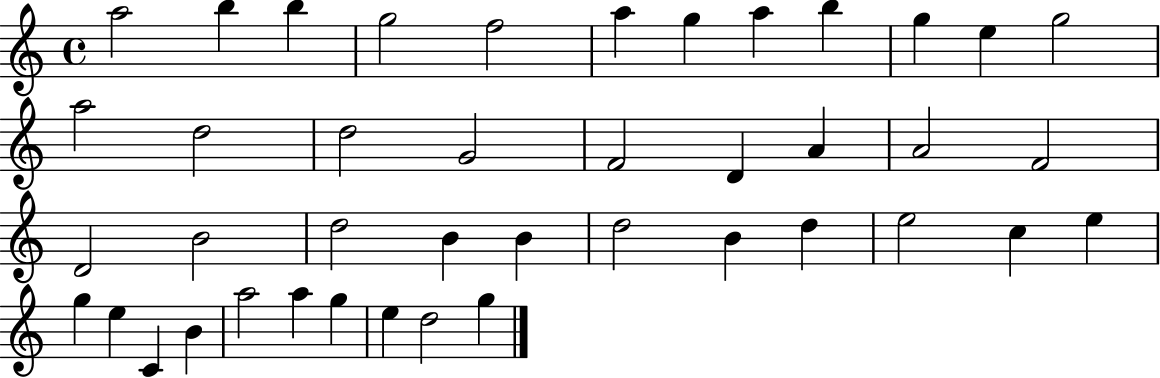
A5/h B5/q B5/q G5/h F5/h A5/q G5/q A5/q B5/q G5/q E5/q G5/h A5/h D5/h D5/h G4/h F4/h D4/q A4/q A4/h F4/h D4/h B4/h D5/h B4/q B4/q D5/h B4/q D5/q E5/h C5/q E5/q G5/q E5/q C4/q B4/q A5/h A5/q G5/q E5/q D5/h G5/q